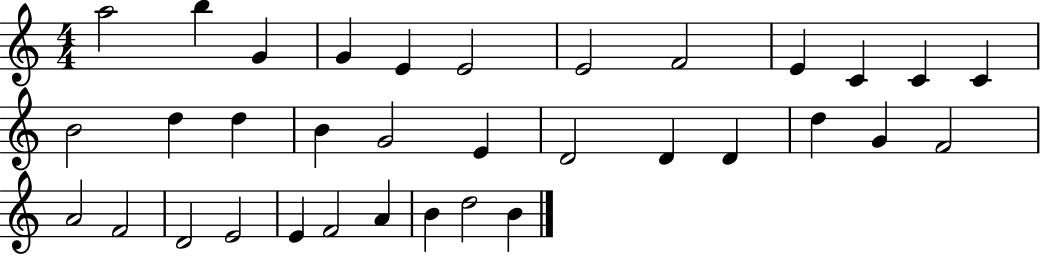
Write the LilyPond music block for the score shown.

{
  \clef treble
  \numericTimeSignature
  \time 4/4
  \key c \major
  a''2 b''4 g'4 | g'4 e'4 e'2 | e'2 f'2 | e'4 c'4 c'4 c'4 | \break b'2 d''4 d''4 | b'4 g'2 e'4 | d'2 d'4 d'4 | d''4 g'4 f'2 | \break a'2 f'2 | d'2 e'2 | e'4 f'2 a'4 | b'4 d''2 b'4 | \break \bar "|."
}